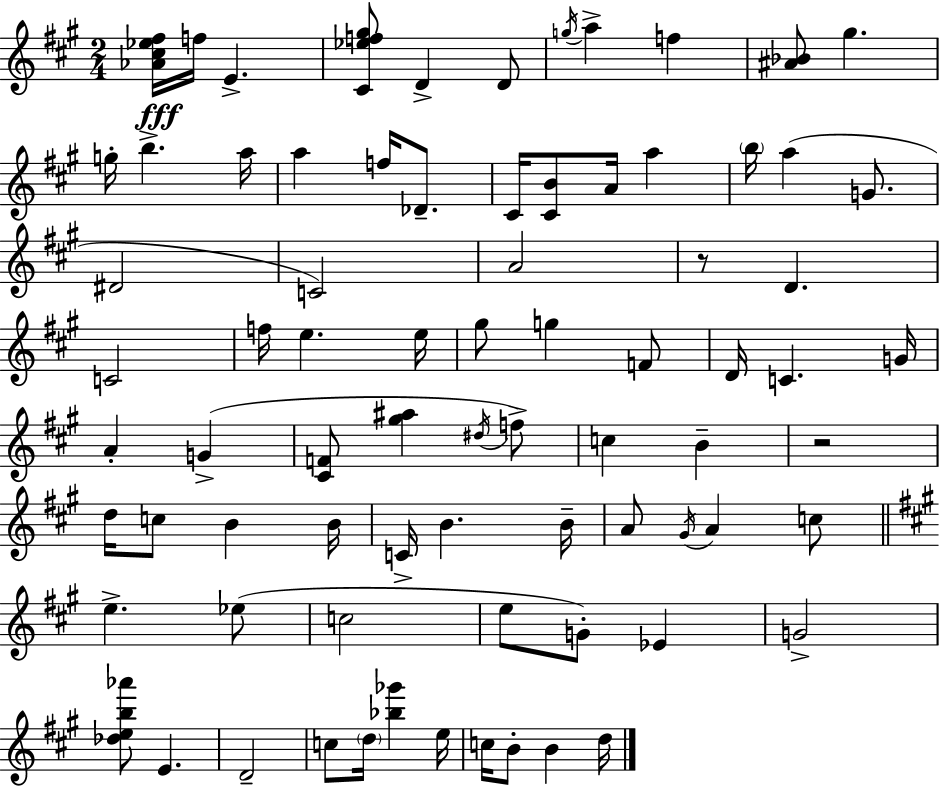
X:1
T:
M:2/4
L:1/8
K:A
!fff![_Ac_ef]/2 =f/2 !accent!=E3 | [C_e=fg] !accent!D2 D | {/=g/2} !accent!a2 =f2 | [^A_B] g3 |
.=g/2 !accent!b3 a/2 | a2 =f/2 !tenuto!_D3/2 | C/2 [CB] A/2 a2 | b/2 (a2 =G3/2 |
^D4 | =C4) | A4 | z D3 |
=C4 | =f/2 e3 e/2 | g =g2 =F | D/2 =C3 =G/2 |
.A2 (!accent!=G2 | [C=F] [g^a]2 {/^d/2} !accent!=f) | =c2 !tenuto!B2 | z4 |
d/2 =c B2 B/2 | !accent!=C/2 B3 !tenuto!B/2 | A {/G/2} A2 =c ||
K:A
!accent!e3 (_e | =c4 | e .=G) _E2 | !accent!=G4 |
[_deb_a'] E3 | !tenuto!D4 | =c d/2 [_b_g']2 e/2 | =c/2 .B B2 d/2 |]